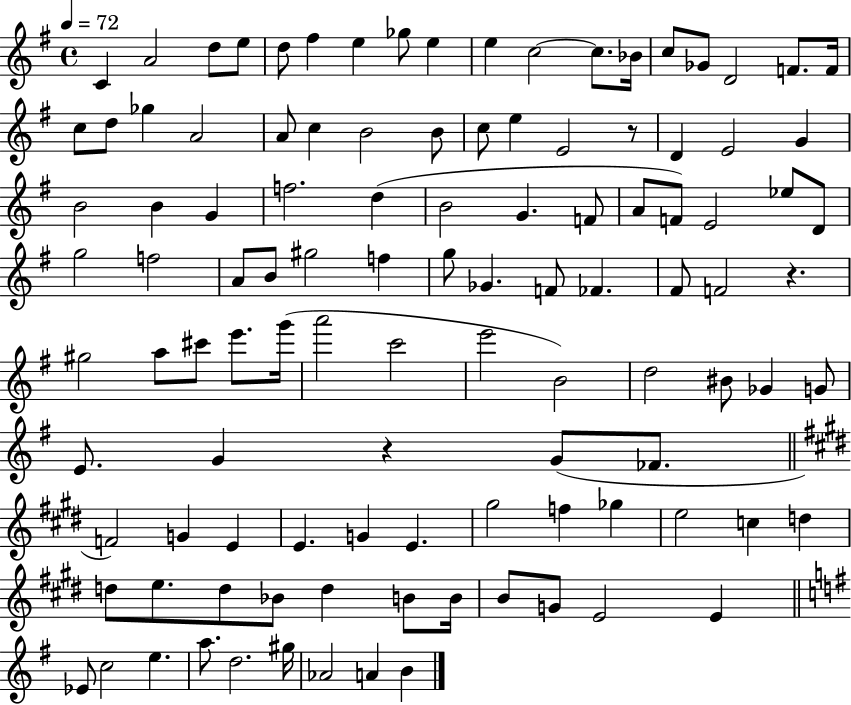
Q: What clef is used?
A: treble